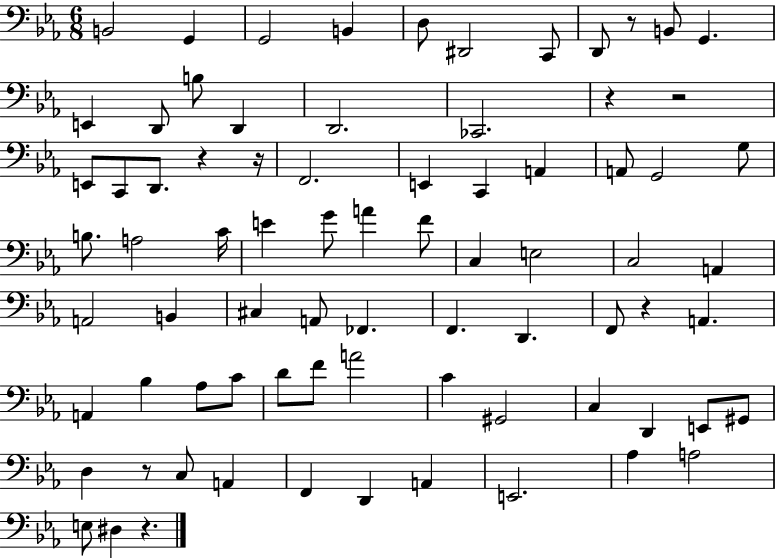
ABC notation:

X:1
T:
M:6/8
L:1/8
K:Eb clef=bass
=B,,4 G,,2 | G,,4 =B,,2 | D, ^D,,4 C,, | D,, z =B,, G,,3 |
=E,,2 D,, =B, D,,2 | D,,6 | _C,,6 | z2 z4 |
=E,, C,, D,,3/2 z2 z/2 | F,,6 | =E,,2 C,,2 =A,,2 | =A,, G,,4 G, |
=B,3/2 =A,4 C/2 | =E2 G =A2 F | C,2 =E,4 | C,4 =A,,2 |
=A,,4 =B,,2 | ^C,2 =A,, _F,,3 | F,,3 D,,3 | F,, z2 =A,,3 |
=A,,2 B,2 _A, C | D F =A4 | C2 ^G,,4 | C,2 D,,2 =E,, ^G,, |
D,2 z C, =A,,2 | F,,2 D,,2 =A,,2 | =E,,6 | A,2 =A,4 |
=E, ^D,2 z3 |]